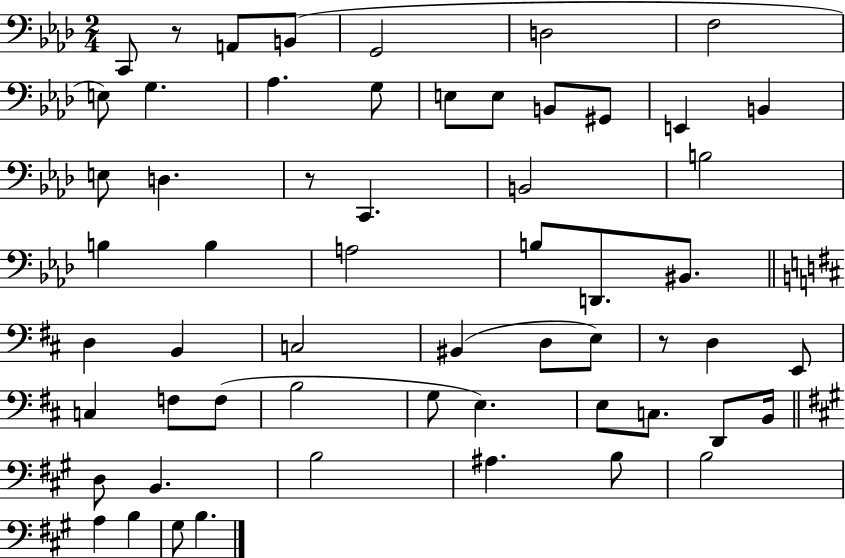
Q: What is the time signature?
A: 2/4